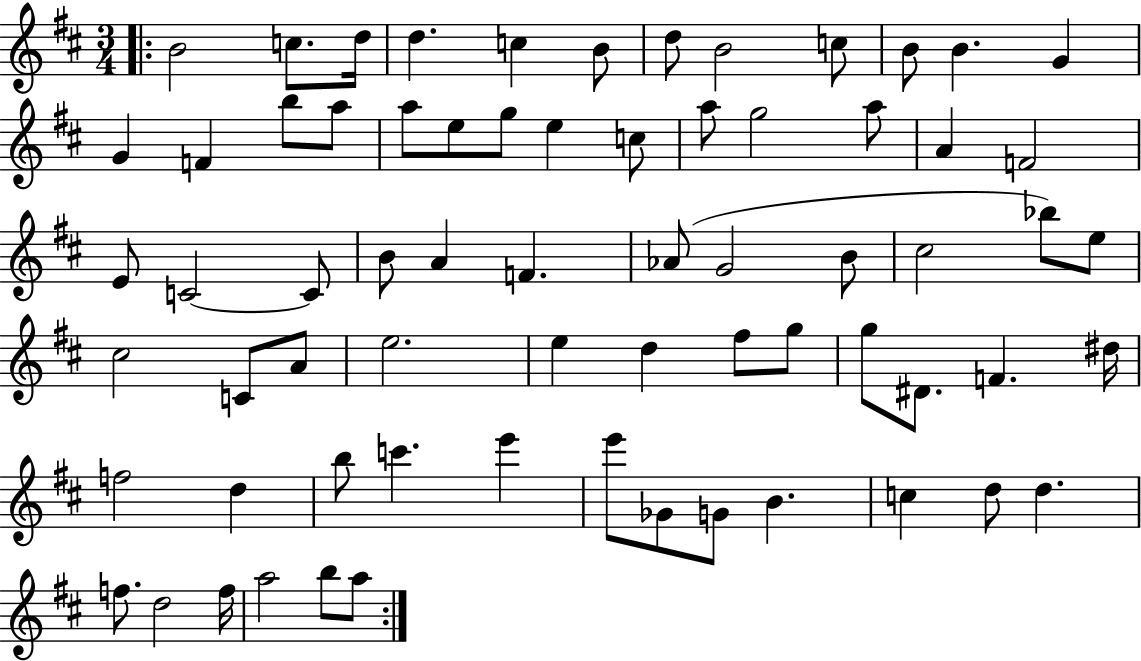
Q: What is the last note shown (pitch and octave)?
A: A5